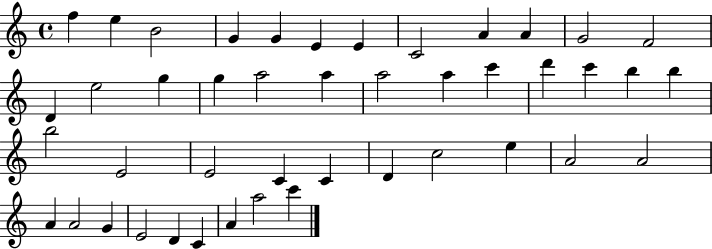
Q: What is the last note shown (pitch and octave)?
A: C6